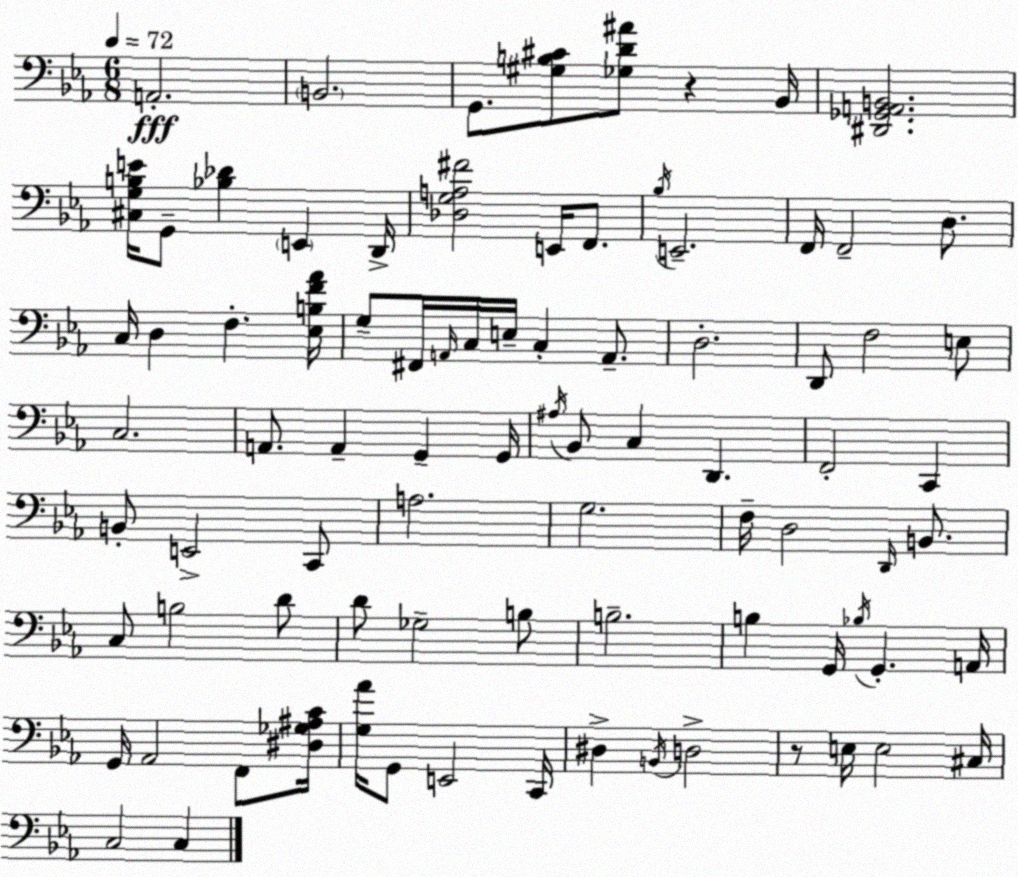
X:1
T:
M:6/8
L:1/8
Q:1/4=72
K:Cm clef=bass
!fff!.=A,,6 | =B,,6 | G,,3/2 [^G,=B,^C] [_G,D^A] z2 _B,,/2 | [^D,,_G,,=A,,=B,,]6 |
[^C,G,=B,=E]/2 !tenuto!G,, [_B,_D]2 =E,,2 !accent!=D,,/2 | [_D,G,=A,^F]4 =E,,/2 =F,,3/2 | {/B,/2} !tenuto!=E,,6 | F,,/2 !tenuto!F,,4 D,3/2 |
C,/2 D,2 .F,3 [E,=B,FA]/2 | !tenuto!G, ^F,,/2 {=A,,/2} C,/2 !tenuto!=E,/2 .C,2 !tenuto!=A,,3/2 | .D,6 | D,, F,4 =E, |
C,6 | =A,,3/2 !tenuto!=A,,2 !tenuto!G,,2 G,,/2 | {/^A,/2} B,, C,2 D,,3 | .F,,4 C,,2 |
.=B,, !accent!=E,,4 C,, | =A,6 | G,6 | !tenuto!F,/2 D,4 {D,,/2} =B,,3/2 |
C, =B,4 D | D !tenuto!_G,4 =B, | !tenuto!=B,6 | =B,2 G,,/2 {/_B,/2} .G,,3 =A,,/2 |
G,,/2 A,,4 F,, [^D,_G,^A,C]/2 | [G,A]/2 G,, =E,,4 C,,/2 | !accent!^D,2 {/=B,,/2} !accent!=D,4 | z =E,/2 =E,4 ^C,/2 |
C,4 C,2 |]